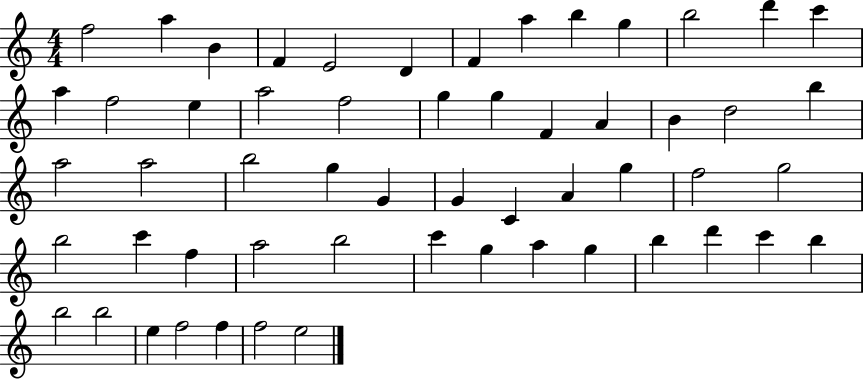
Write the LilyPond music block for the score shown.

{
  \clef treble
  \numericTimeSignature
  \time 4/4
  \key c \major
  f''2 a''4 b'4 | f'4 e'2 d'4 | f'4 a''4 b''4 g''4 | b''2 d'''4 c'''4 | \break a''4 f''2 e''4 | a''2 f''2 | g''4 g''4 f'4 a'4 | b'4 d''2 b''4 | \break a''2 a''2 | b''2 g''4 g'4 | g'4 c'4 a'4 g''4 | f''2 g''2 | \break b''2 c'''4 f''4 | a''2 b''2 | c'''4 g''4 a''4 g''4 | b''4 d'''4 c'''4 b''4 | \break b''2 b''2 | e''4 f''2 f''4 | f''2 e''2 | \bar "|."
}